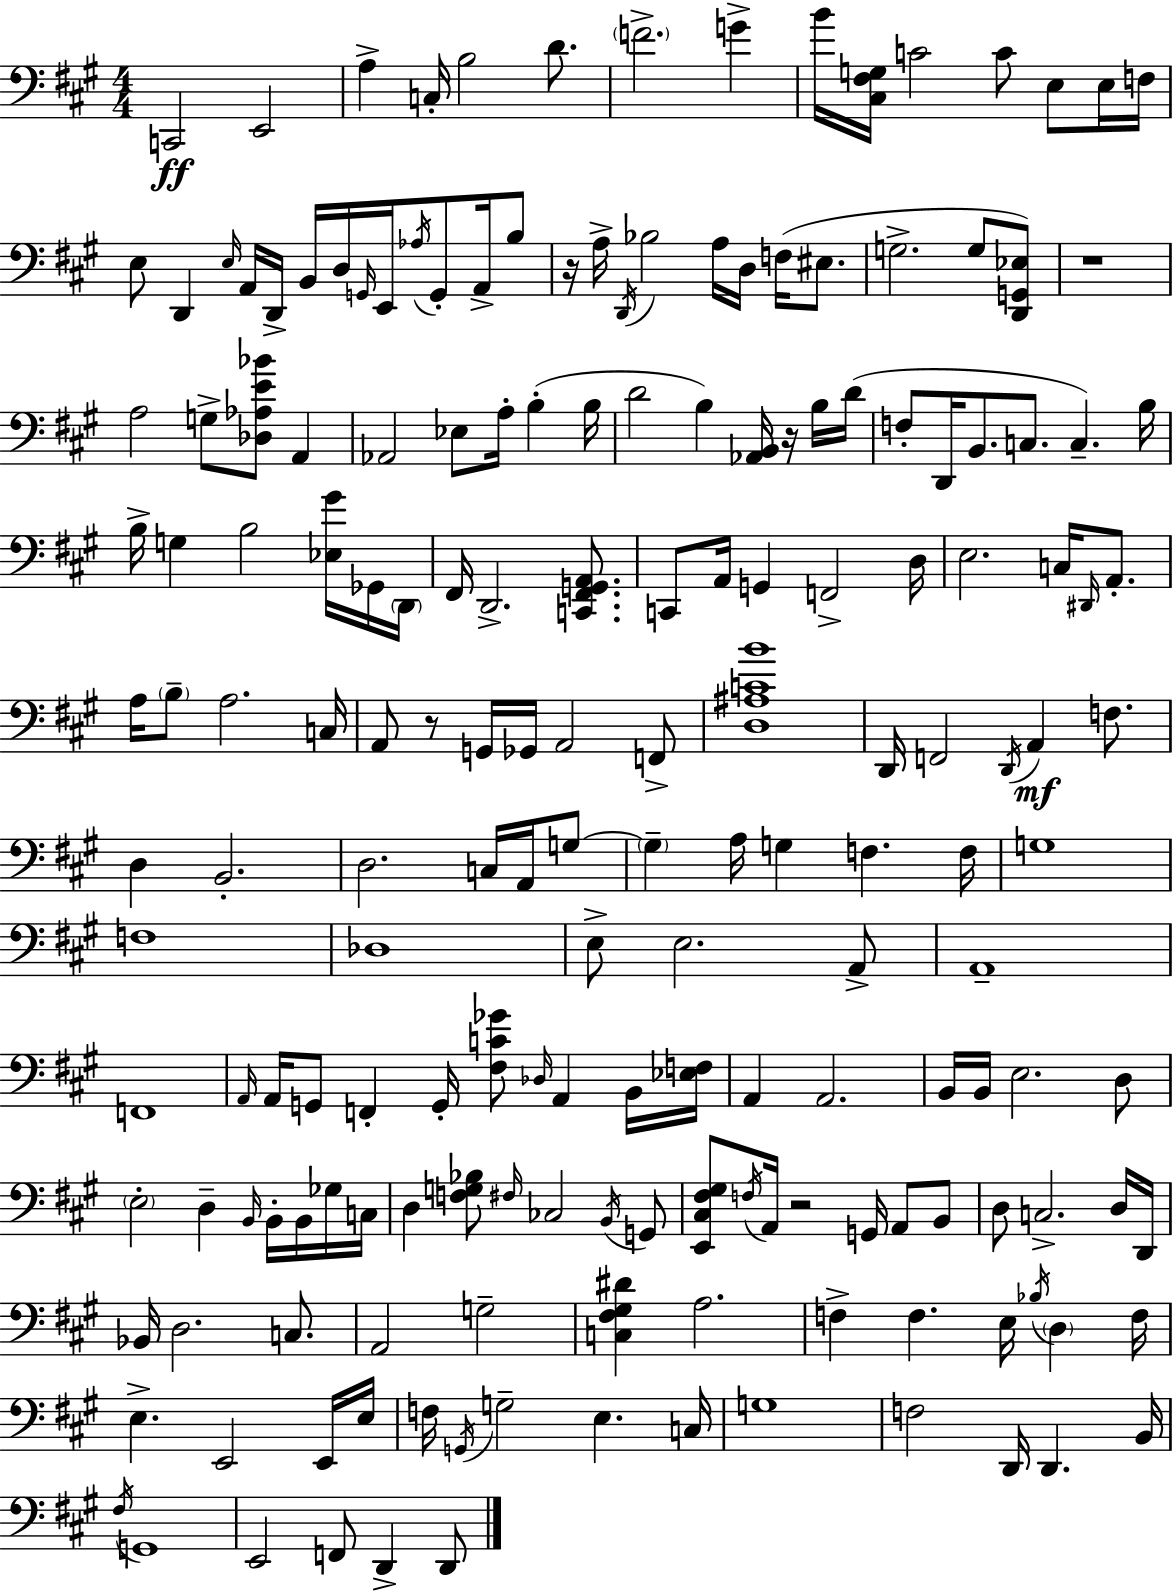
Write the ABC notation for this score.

X:1
T:
M:4/4
L:1/8
K:A clef=bass
!ff!=C,,4 E,,4 | !accent!A,2 .=C,/2 B,4 D3/2 | !accent!=F6 !accent!=G2 | B/2 [C,F,=G,]/2 =C4 =C E, E,/2 =F,/2 |
E, D,,2 {E,/2} A,,/2 !accent!D,,/2 B,,/2 D,/2 {=G,,/2} E,,/2 {/_A,/2} .=G,, !accent!=A,,/2 B, | z/2 !accent!A,/2 {/D,,/2} _B,4 A,/2 D,/2 (=F,/2 ^E,3/2 | !accent!=G,6 =G, [D,,=G,,_E,]) | z8 |
A,4 !accent!=G, [_D,_A,E_B] =A,,2 | _A,,4 _E, .=A,/2 (.B,2 B,/2 | D4 B,2) [_A,,B,,]/2 z/2 B,/2 (D/2 | .=F, D,,/2 B,,3/2 =C,3/2 !tenuto!=C,3) B,/2 |
!accent!B,/2 =G,2 B,4 [_E,^G]/2 _G,,/2 D,,/2 | F,,/2 !accent!D,,6 [=C,,F,,=G,,A,,]3/2 | =C,, A,,/2 =G,,2 !accent!=F,,4 D,/2 | E,6 =C,/2 {^D,,/2} .A,,3/2 |
A,/2 !tenuto!B, A,6 =C,/2 | A,, z =G,,/2 _G,,/2 A,,4 !accent!=F,, | [D,^A,=CB]8 | D,,/2 =F,,4 {/D,,/2} !mf!A,,2 =F,3/2 |
D,2 .B,,6 | D,6 =C,/2 A,,/2 =G,- | !tenuto!=G,2 A,/2 =G,2 =F,3 =F,/2 | =G,8 |
=F,8 | _D,8 | !accent!E, E,6 !accent!A,, | !tenuto!A,,8 |
=F,,8 | {A,,/2} A,,/2 =G,, .=F,,2 .=G,,/2 [^F,=C_G] {_D,/2} A,,2 B,,/2 [_E,=F,]/2 | A,,2 A,,6 | B,,/2 B,,/2 E,6 D, |
.E,4 !tenuto!D,2 {B,,/2} .B,,/2 B,,/2 _G,/2 =C,/2 | D,2 [=F,=G,_B,] {^F,/2} _C,4 {/=B,,/2} =G,, | [E,,C,F,G,] {/=F,/2} A,,/2 z4 =G,,/2 A,, B,, | D, !accent!=C,6 D,/2 D,,/2 |
_B,,/2 D,6 =C,3/2 | A,,4 !tenuto!=G,4 | [=C,F,G,^D]2 A,6 | !accent!=F,2 =F,3 E,/2 {/_B,/2} D,2 =F,/2 |
!accent!E,3 E,,4 E,,/2 E,/2 | =F,/2 {/=G,,/2} !tenuto!=G,4 E,3 =C,/2 | =G,8 | =F,4 D,,/2 D,,3 B,,/2 |
{/F,/2} =G,,8 | E,,4 =F,, !accent!D,,2 D,, |]